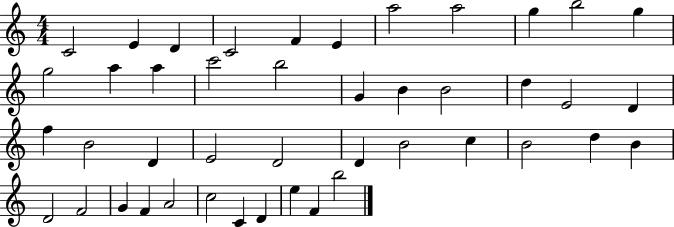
C4/h E4/q D4/q C4/h F4/q E4/q A5/h A5/h G5/q B5/h G5/q G5/h A5/q A5/q C6/h B5/h G4/q B4/q B4/h D5/q E4/h D4/q F5/q B4/h D4/q E4/h D4/h D4/q B4/h C5/q B4/h D5/q B4/q D4/h F4/h G4/q F4/q A4/h C5/h C4/q D4/q E5/q F4/q B5/h